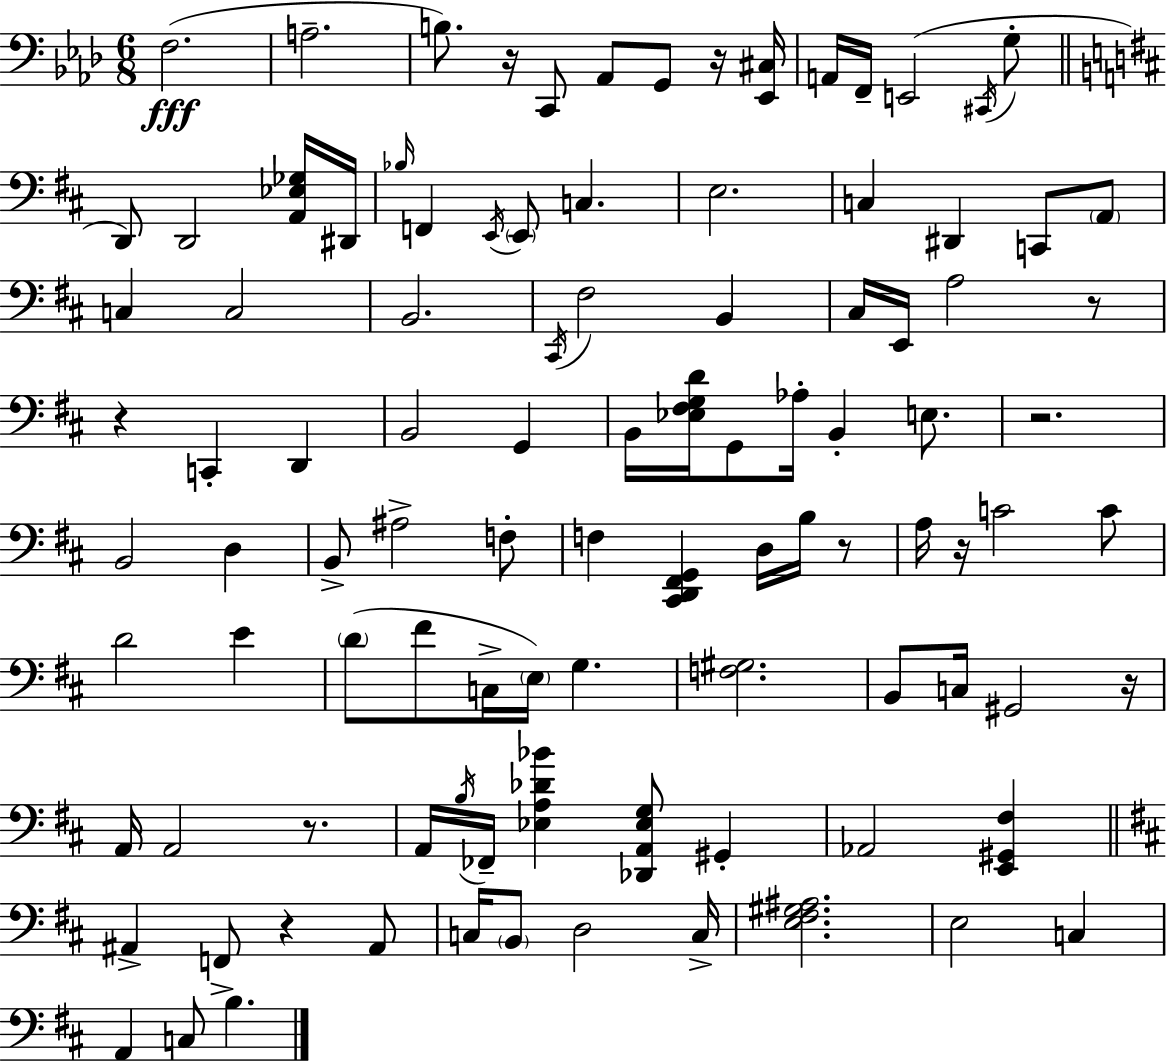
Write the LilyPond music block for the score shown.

{
  \clef bass
  \numericTimeSignature
  \time 6/8
  \key aes \major
  f2.(\fff | a2.-- | b8.) r16 c,8 aes,8 g,8 r16 <ees, cis>16 | a,16 f,16-- e,2( \acciaccatura { cis,16 } g8-. | \break \bar "||" \break \key d \major d,8) d,2 <a, ees ges>16 dis,16 | \grace { bes16 } f,4 \acciaccatura { e,16 } \parenthesize e,8 c4. | e2. | c4 dis,4 c,8 \parenthesize a,8 | \break c4 c2 | b,2. | \acciaccatura { cis,16 } fis2 b,4 | cis16 e,16 a2 r8 | \break r4 c,4-. d,4 | b,2 g,4 | b,16 <ees fis g d'>16 g,8 aes16-. b,4-. e8. | r2. | \break b,2 d4 | b,8-> ais2-> f8-. | f4 <cis, d, fis, g,>4 d16 b16 r8 | a16 r16 c'2 c'8 | \break d'2 e'4 | \parenthesize d'8( fis'8 c16-> \parenthesize e16) g4. | <f gis>2. | b,8 c16 gis,2 r16 | \break a,16 a,2 r8. | a,16 \acciaccatura { b16 } fes,16-- <ees a des' bes'>4 <des, a, ees g>8 gis,4-. | aes,2 <e, gis, fis>4 | \bar "||" \break \key b \minor ais,4-> f,8-> r4 ais,8 | c16 \parenthesize b,8 d2 c16-> | <e fis gis ais>2. | e2 c4 | \break a,4 c8 b4. | \bar "|."
}